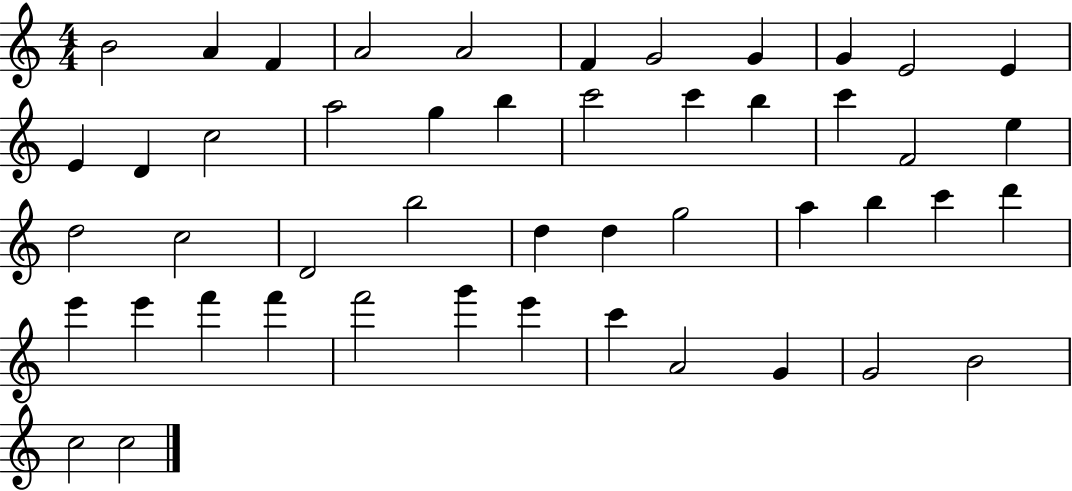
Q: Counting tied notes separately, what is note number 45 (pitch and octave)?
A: G4